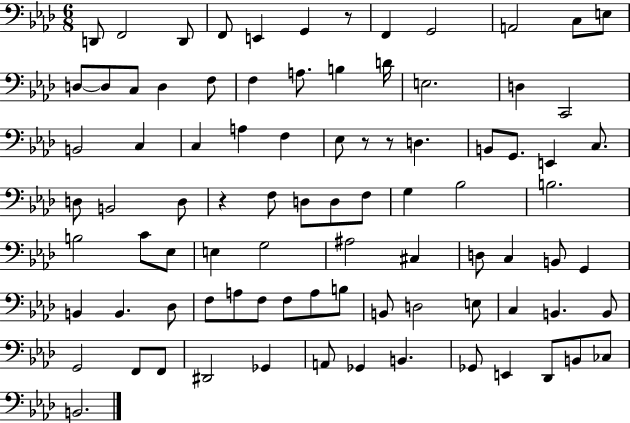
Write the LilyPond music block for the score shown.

{
  \clef bass
  \numericTimeSignature
  \time 6/8
  \key aes \major
  d,8 f,2 d,8 | f,8 e,4 g,4 r8 | f,4 g,2 | a,2 c8 e8 | \break d8~ d8 c8 d4 f8 | f4 a8. b4 d'16 | e2. | d4 c,2 | \break b,2 c4 | c4 a4 f4 | ees8 r8 r8 d4. | b,8 g,8. e,4 c8. | \break d8 b,2 d8 | r4 f8 d8 d8 f8 | g4 bes2 | b2. | \break b2 c'8 ees8 | e4 g2 | ais2 cis4 | d8 c4 b,8 g,4 | \break b,4 b,4. des8 | f8 a8 f8 f8 a8 b8 | b,8 d2 e8 | c4 b,4. b,8 | \break g,2 f,8 f,8 | dis,2 ges,4 | a,8 ges,4 b,4. | ges,8 e,4 des,8 b,8 ces8 | \break b,2. | \bar "|."
}